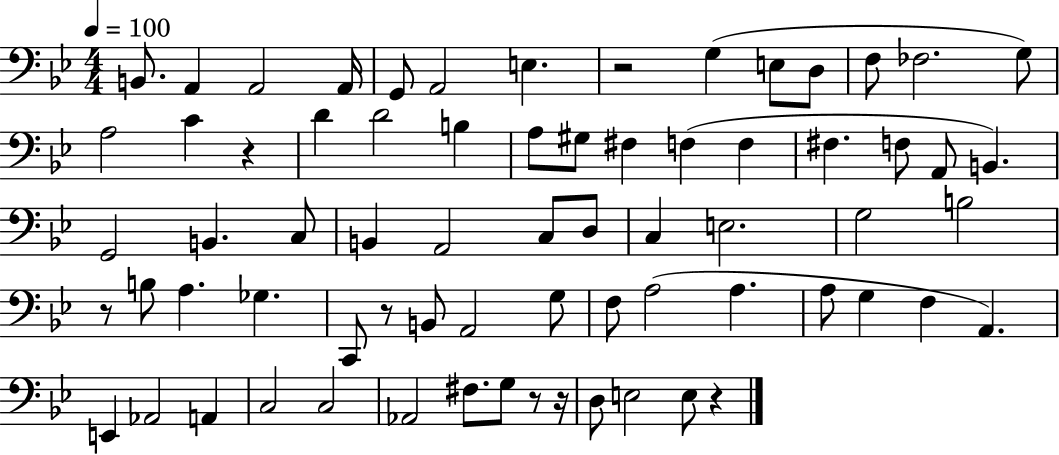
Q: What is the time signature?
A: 4/4